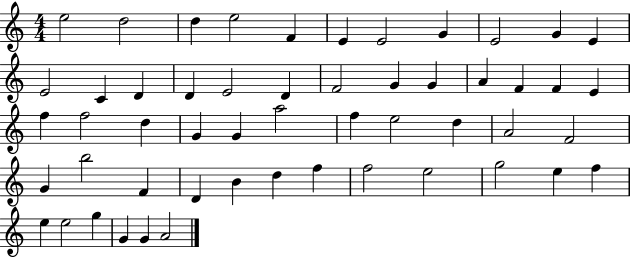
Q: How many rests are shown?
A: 0